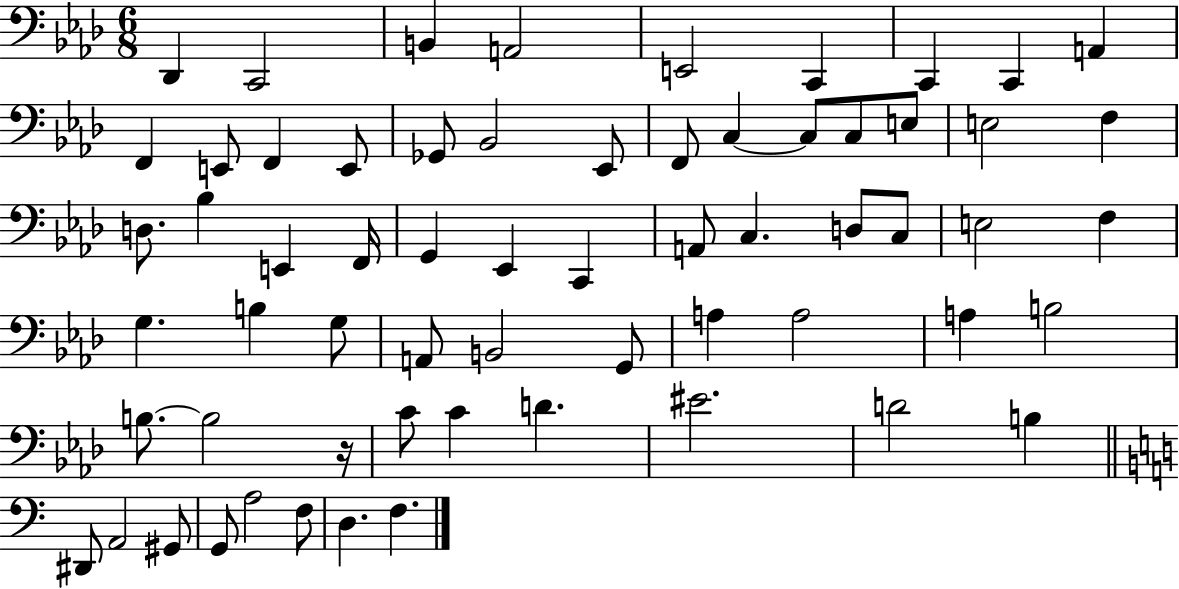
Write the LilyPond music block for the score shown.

{
  \clef bass
  \numericTimeSignature
  \time 6/8
  \key aes \major
  des,4 c,2 | b,4 a,2 | e,2 c,4 | c,4 c,4 a,4 | \break f,4 e,8 f,4 e,8 | ges,8 bes,2 ees,8 | f,8 c4~ c8 c8 e8 | e2 f4 | \break d8. bes4 e,4 f,16 | g,4 ees,4 c,4 | a,8 c4. d8 c8 | e2 f4 | \break g4. b4 g8 | a,8 b,2 g,8 | a4 a2 | a4 b2 | \break b8.~ b2 r16 | c'8 c'4 d'4. | eis'2. | d'2 b4 | \break \bar "||" \break \key c \major dis,8 a,2 gis,8 | g,8 a2 f8 | d4. f4. | \bar "|."
}